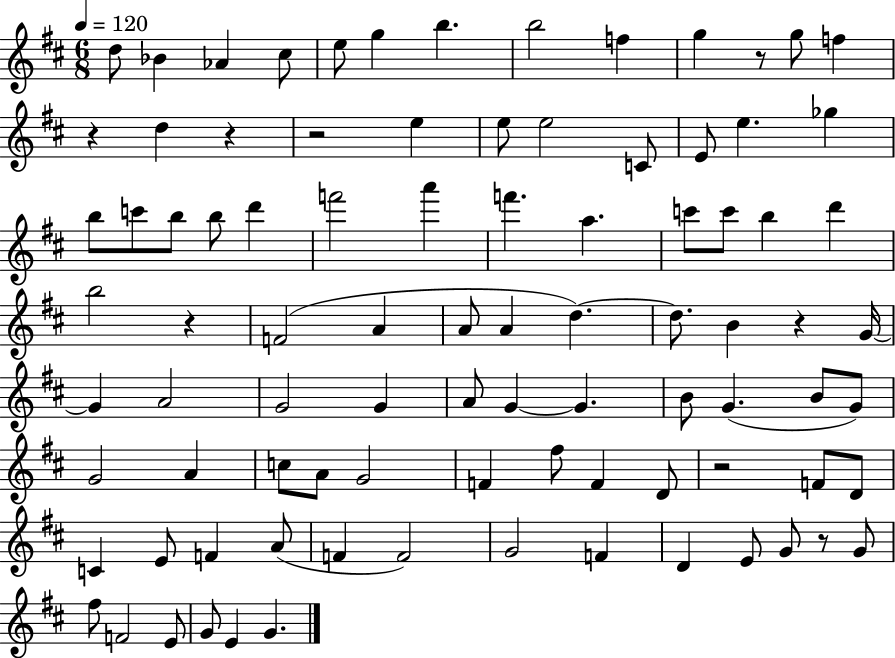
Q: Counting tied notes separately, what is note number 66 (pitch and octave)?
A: E4